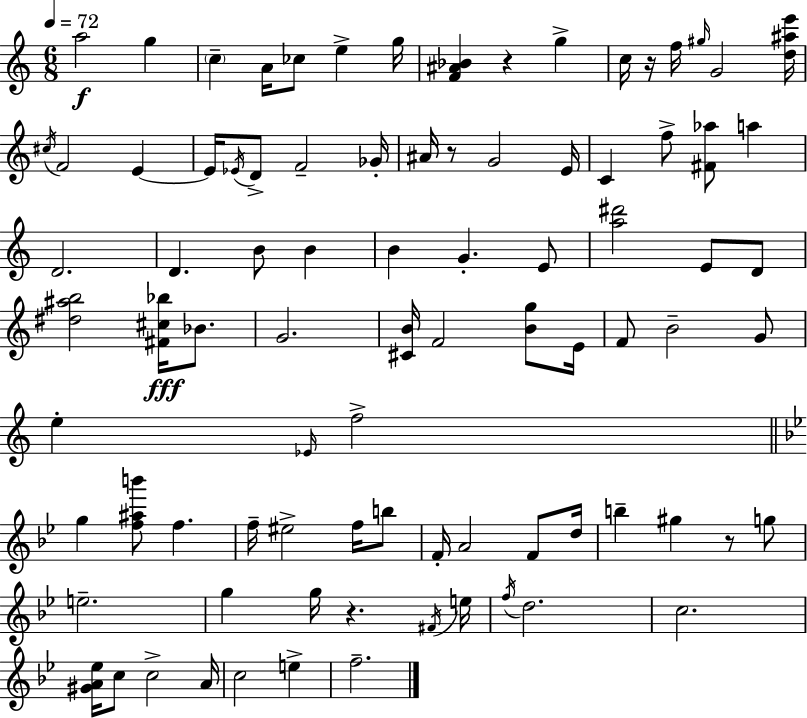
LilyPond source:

{
  \clef treble
  \numericTimeSignature
  \time 6/8
  \key c \major
  \tempo 4 = 72
  a''2\f g''4 | \parenthesize c''4-- a'16 ces''8 e''4-> g''16 | <f' ais' bes'>4 r4 g''4-> | c''16 r16 f''16 \grace { gis''16 } g'2 <d'' ais'' e'''>16 | \break \acciaccatura { cis''16 } f'2 e'4~ | e'16 \acciaccatura { ees'16 } d'8-> f'2-- ges'16-. | ais'16 r8 g'2 e'16 | c'4 f''8-> <fis' aes''>8 a''4 | \break d'2. | d'4. b'8 b'4 | b'4 g'4.-. e'8 | <a'' dis'''>2 e'8 d'8 | \break <dis'' ais'' b''>2 <fis' cis'' bes''>16\fff bes'8. | g'2. | <cis' b'>16 f'2 <b' g''>8 e'16 | f'8 b'2-- g'8 | \break e''4-. \grace { ees'16 } f''2-> | \bar "||" \break \key g \minor g''4 <f'' ais'' b'''>8 f''4. | f''16-- eis''2-> f''16 b''8 | f'16-. a'2 f'8 d''16 | b''4-- gis''4 r8 g''8 | \break e''2.-- | g''4 g''16 r4. \acciaccatura { fis'16 } e''16 | \acciaccatura { f''16 } d''2. | c''2. | \break <gis' a' ees''>16 c''8 c''2-> a'16 | c''2 e''4-> | f''2.-- | \bar "|."
}